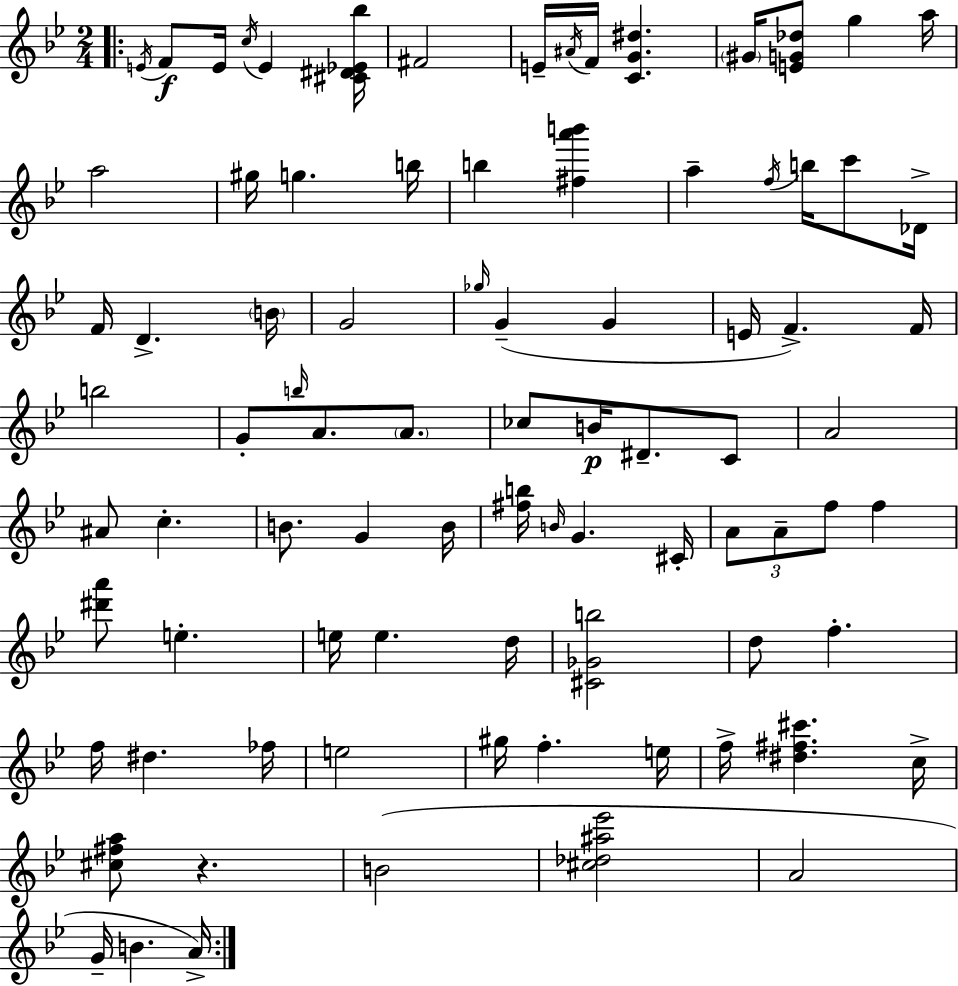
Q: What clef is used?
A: treble